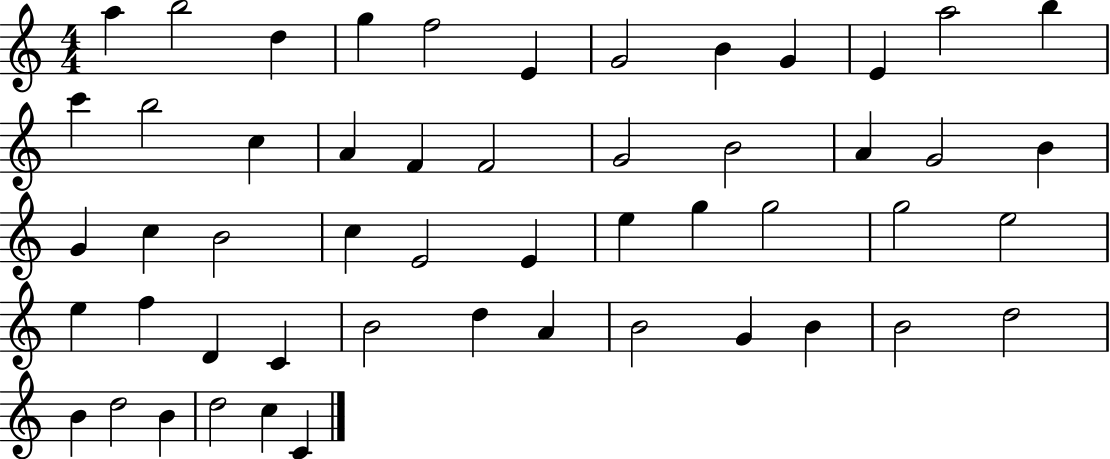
X:1
T:
M:4/4
L:1/8
K:C
a2 b4 d2 | g2 f4 E2 | G4 B2 G2 | E2 a4 b2 |
c'2 b4 c2 | A2 F2 F4 | G4 B4 | A2 G4 B2 |
G2 c2 B4 | c2 E4 E2 | e2 g2 g4 | g4 e4 |
e2 f2 D2 C2 | B4 d2 A2 | B4 G2 B2 | B4 d4 |
B2 d4 B2 | d4 c2 C2 |]